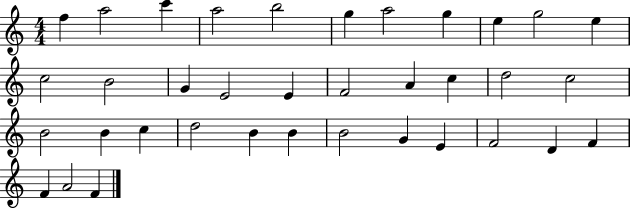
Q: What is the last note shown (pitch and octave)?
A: F4